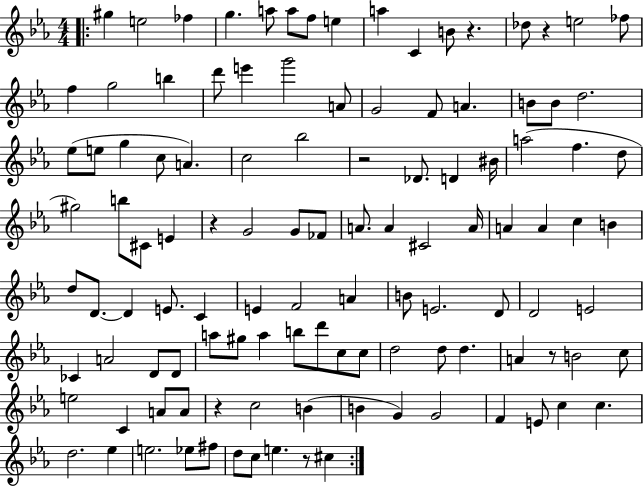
G#5/q E5/h Fb5/q G5/q. A5/e A5/e F5/e E5/q A5/q C4/q B4/e R/q. Db5/e R/q E5/h Fb5/e F5/q G5/h B5/q D6/e E6/q G6/h A4/e G4/h F4/e A4/q. B4/e B4/e D5/h. Eb5/e E5/e G5/q C5/e A4/q. C5/h Bb5/h R/h Db4/e. D4/q B#4/s A5/h F5/q. D5/e G#5/h B5/e C#4/e E4/q R/q G4/h G4/e Fb4/e A4/e. A4/q C#4/h A4/s A4/q A4/q C5/q B4/q D5/e D4/e. D4/q E4/e. C4/q E4/q F4/h A4/q B4/e E4/h. D4/e D4/h E4/h Cb4/q A4/h D4/e D4/e A5/e G#5/e A5/q B5/e D6/e C5/e C5/e D5/h D5/e D5/q. A4/q R/e B4/h C5/e E5/h C4/q A4/e A4/e R/q C5/h B4/q B4/q G4/q G4/h F4/q E4/e C5/q C5/q. D5/h. Eb5/q E5/h. Eb5/e F#5/e D5/e C5/e E5/q. R/e C#5/q